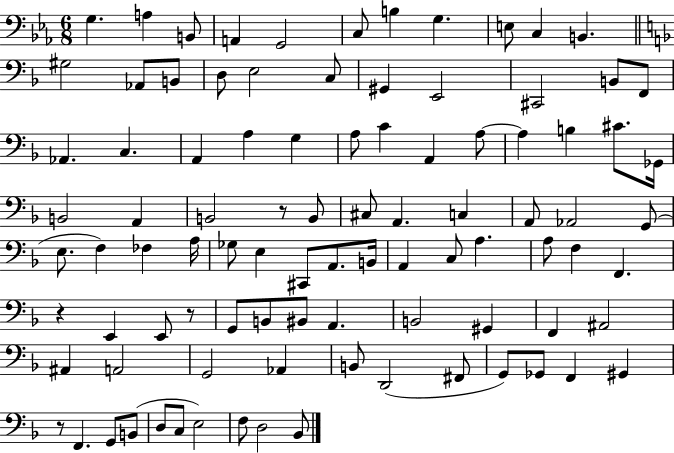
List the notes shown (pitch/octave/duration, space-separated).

G3/q. A3/q B2/e A2/q G2/h C3/e B3/q G3/q. E3/e C3/q B2/q. G#3/h Ab2/e B2/e D3/e E3/h C3/e G#2/q E2/h C#2/h B2/e F2/e Ab2/q. C3/q. A2/q A3/q G3/q A3/e C4/q A2/q A3/e A3/q B3/q C#4/e. Gb2/s B2/h A2/q B2/h R/e B2/e C#3/e A2/q. C3/q A2/e Ab2/h G2/e E3/e. F3/q Fb3/q A3/s Gb3/e E3/q C#2/e A2/e. B2/s A2/q C3/e A3/q. A3/e F3/q F2/q. R/q E2/q E2/e R/e G2/e B2/e B#2/e A2/q. B2/h G#2/q F2/q A#2/h A#2/q A2/h G2/h Ab2/q B2/e D2/h F#2/e G2/e Gb2/e F2/q G#2/q R/e F2/q. G2/e B2/e D3/e C3/e E3/h F3/e D3/h Bb2/e